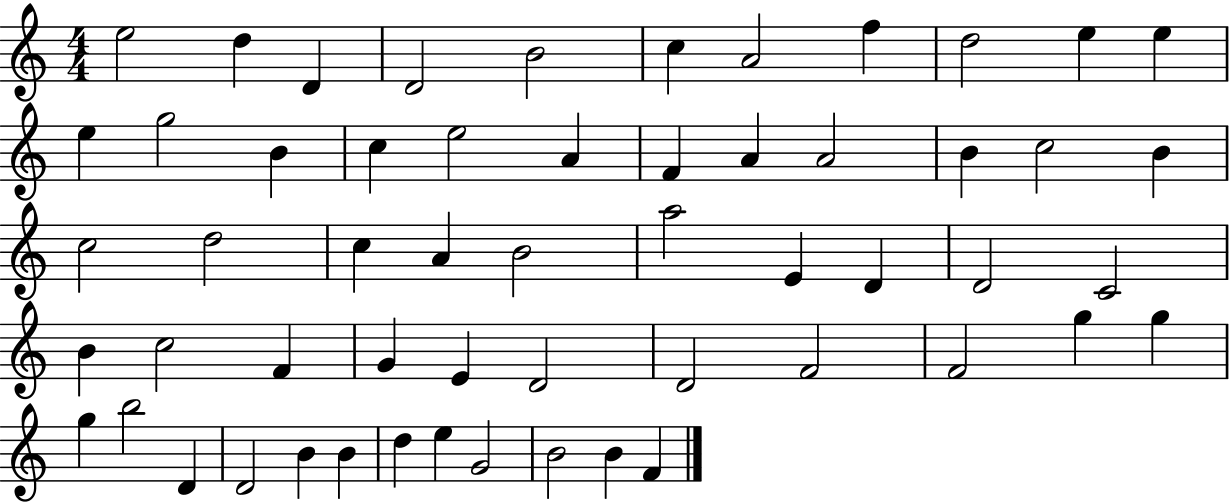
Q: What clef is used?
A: treble